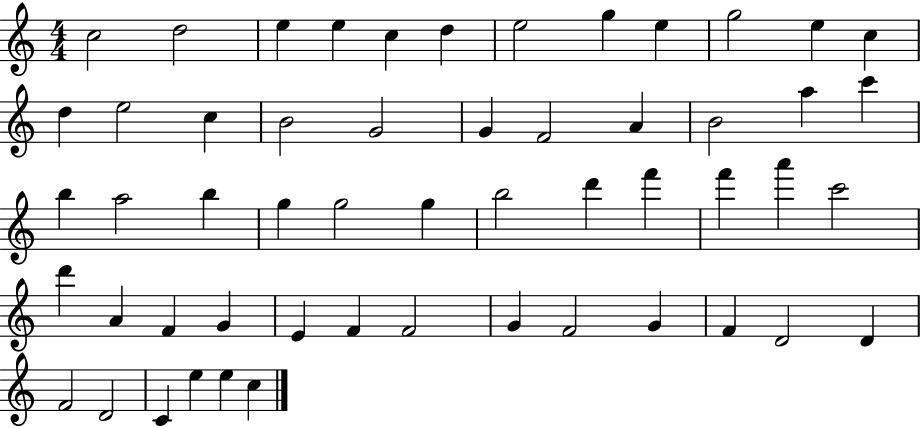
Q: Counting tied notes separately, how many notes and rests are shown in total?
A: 54